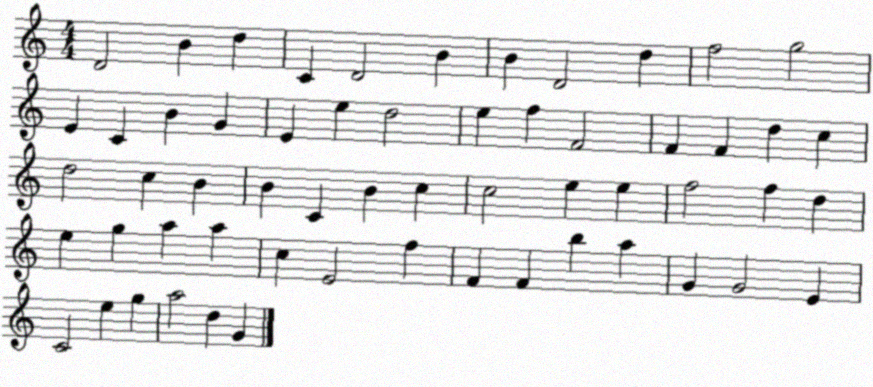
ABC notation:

X:1
T:
M:4/4
L:1/8
K:C
D4 B2 d2 | C2 D4 B2 | B2 D4 d2 | f4 g4 |
E2 C2 B2 G2 | E2 e2 d4 | e2 f2 F4 | F2 F2 d2 c2 |
d4 c2 B2 | B2 C2 B2 c2 | c4 e2 e2 | f4 f2 d2 |
e2 g2 a2 a2 | c2 E4 f2 | F2 F2 b2 a2 | G2 G4 E2 |
C4 e2 g2 | a4 d2 G2 |]